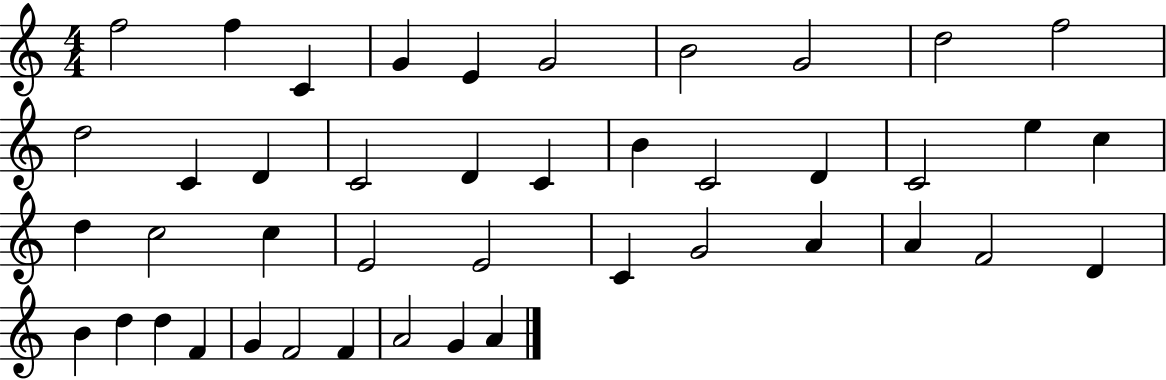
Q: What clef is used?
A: treble